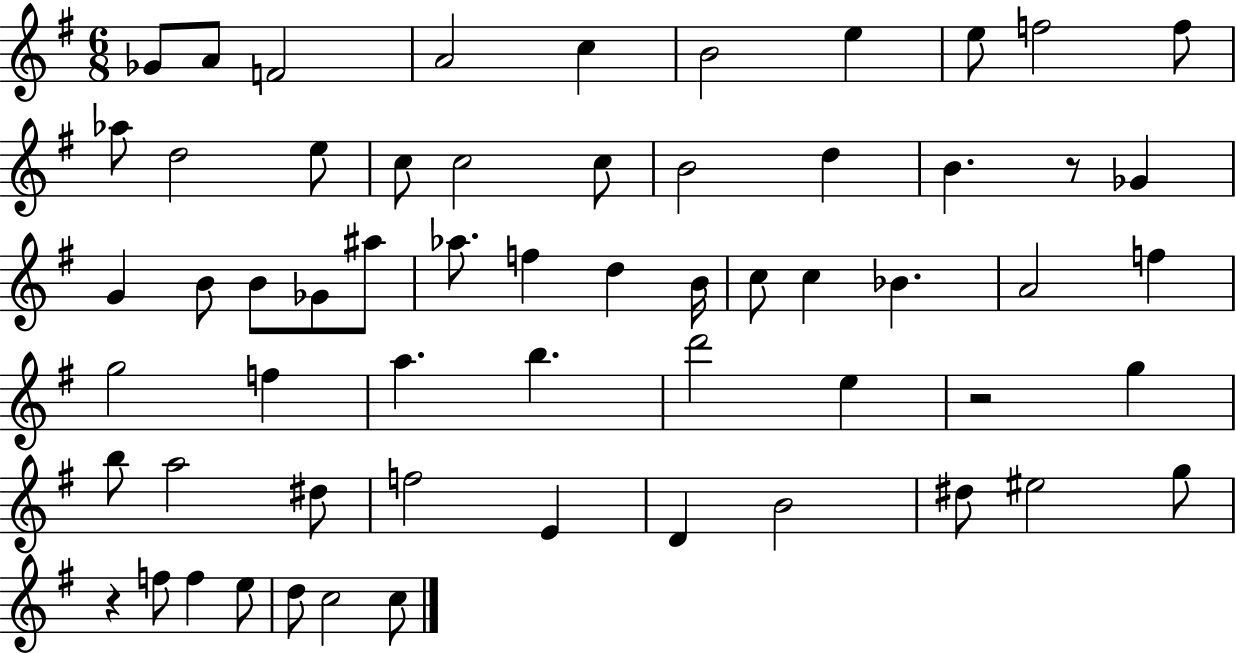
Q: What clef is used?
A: treble